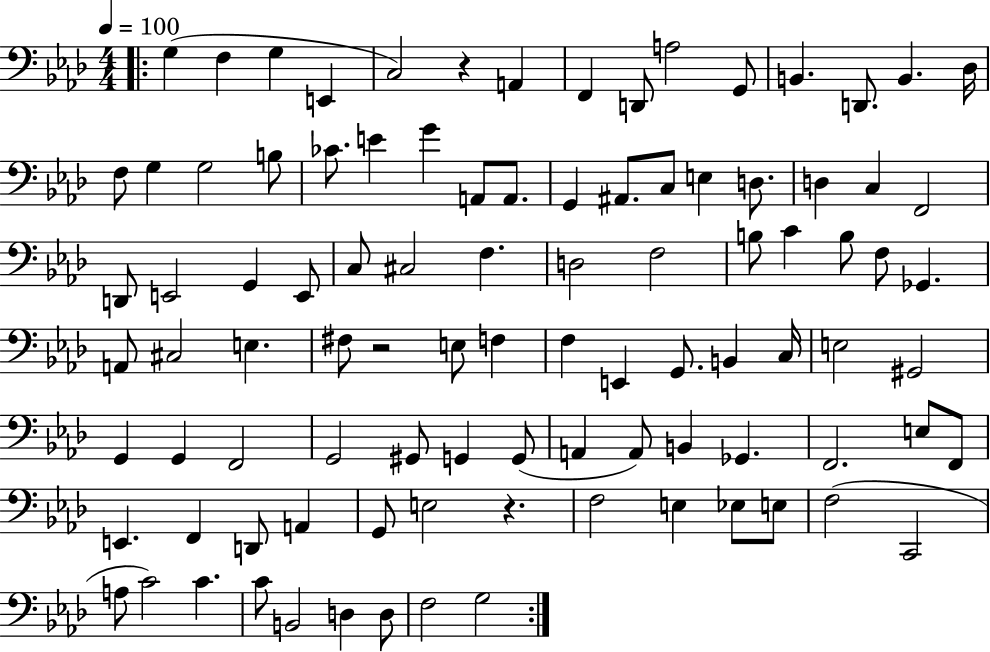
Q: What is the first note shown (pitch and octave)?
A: G3